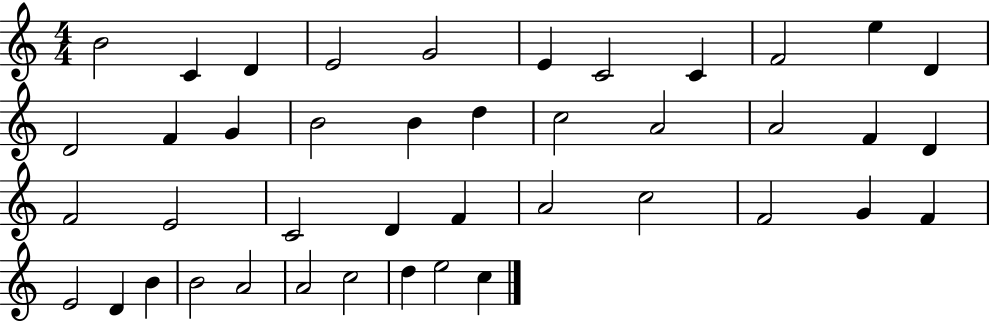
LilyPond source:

{
  \clef treble
  \numericTimeSignature
  \time 4/4
  \key c \major
  b'2 c'4 d'4 | e'2 g'2 | e'4 c'2 c'4 | f'2 e''4 d'4 | \break d'2 f'4 g'4 | b'2 b'4 d''4 | c''2 a'2 | a'2 f'4 d'4 | \break f'2 e'2 | c'2 d'4 f'4 | a'2 c''2 | f'2 g'4 f'4 | \break e'2 d'4 b'4 | b'2 a'2 | a'2 c''2 | d''4 e''2 c''4 | \break \bar "|."
}